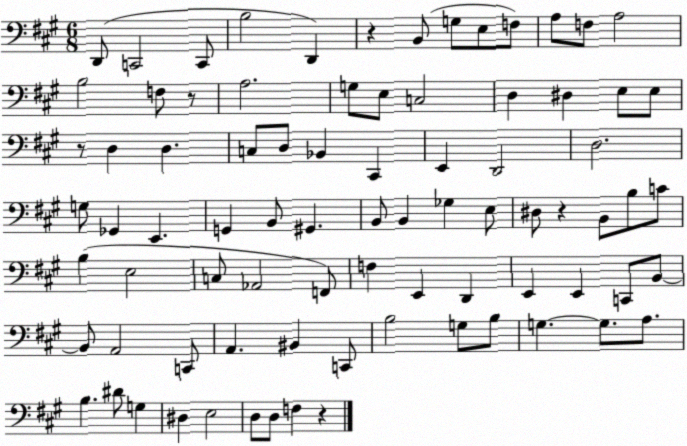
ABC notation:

X:1
T:
M:6/8
L:1/8
K:A clef=bass
(D,, =C,,4 =C,, | B,4 D,,2) | z2 (B,, =G, E, =F,) | A, =F, A,4 |
B,4 =F, z | A,6 | =G, E, =C,4 | D,2 ^D,2 E, E, |
z D,2 D,3 | =C, D, _B,,2 ^C,,2 | E,,2 D,,4 | D,6 |
=G, _G,,2 E,,3 | =G,,2 B,, ^G,,3 | B,, B,,2 _G,2 E, | ^D, z2 B,, B, =C |
(B,2 E,4 | =C, _A,,4 =F,,) | =F,2 E,,2 D,,2 | E,,2 E,,2 =C,, B,,- |
B,, A,,4 =C,, | A,,3 ^B,,2 =C,, | B,4 =G, B, | =G,3- =G,3/2 A,3/2 |
B,3 ^D =G,2 | ^D,2 E,4 | D, D, =F,2 z2 |]